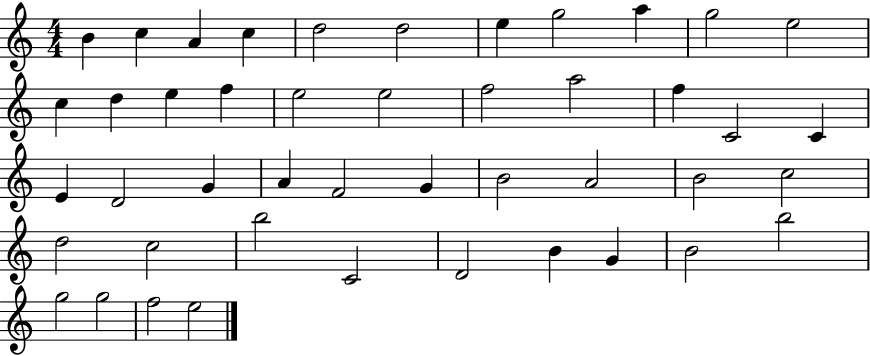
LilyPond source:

{
  \clef treble
  \numericTimeSignature
  \time 4/4
  \key c \major
  b'4 c''4 a'4 c''4 | d''2 d''2 | e''4 g''2 a''4 | g''2 e''2 | \break c''4 d''4 e''4 f''4 | e''2 e''2 | f''2 a''2 | f''4 c'2 c'4 | \break e'4 d'2 g'4 | a'4 f'2 g'4 | b'2 a'2 | b'2 c''2 | \break d''2 c''2 | b''2 c'2 | d'2 b'4 g'4 | b'2 b''2 | \break g''2 g''2 | f''2 e''2 | \bar "|."
}